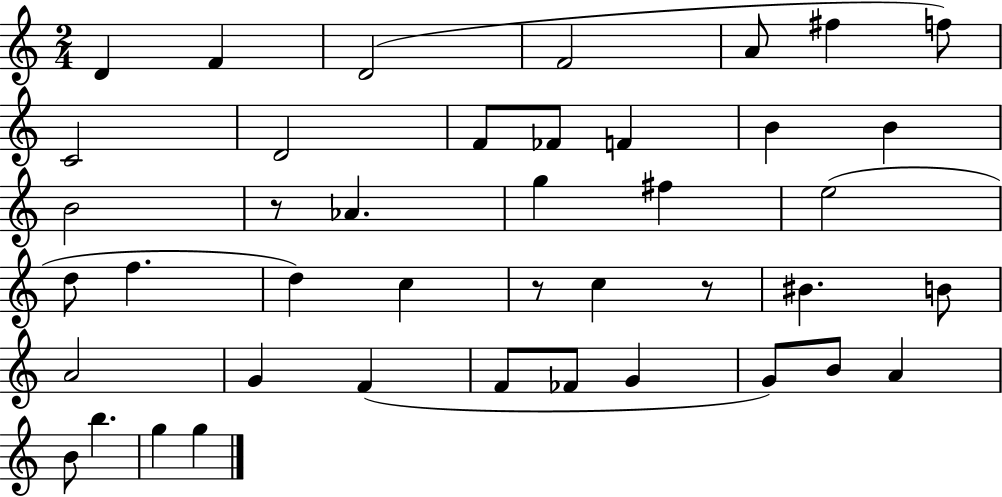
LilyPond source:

{
  \clef treble
  \numericTimeSignature
  \time 2/4
  \key c \major
  d'4 f'4 | d'2( | f'2 | a'8 fis''4 f''8) | \break c'2 | d'2 | f'8 fes'8 f'4 | b'4 b'4 | \break b'2 | r8 aes'4. | g''4 fis''4 | e''2( | \break d''8 f''4. | d''4) c''4 | r8 c''4 r8 | bis'4. b'8 | \break a'2 | g'4 f'4( | f'8 fes'8 g'4 | g'8) b'8 a'4 | \break b'8 b''4. | g''4 g''4 | \bar "|."
}